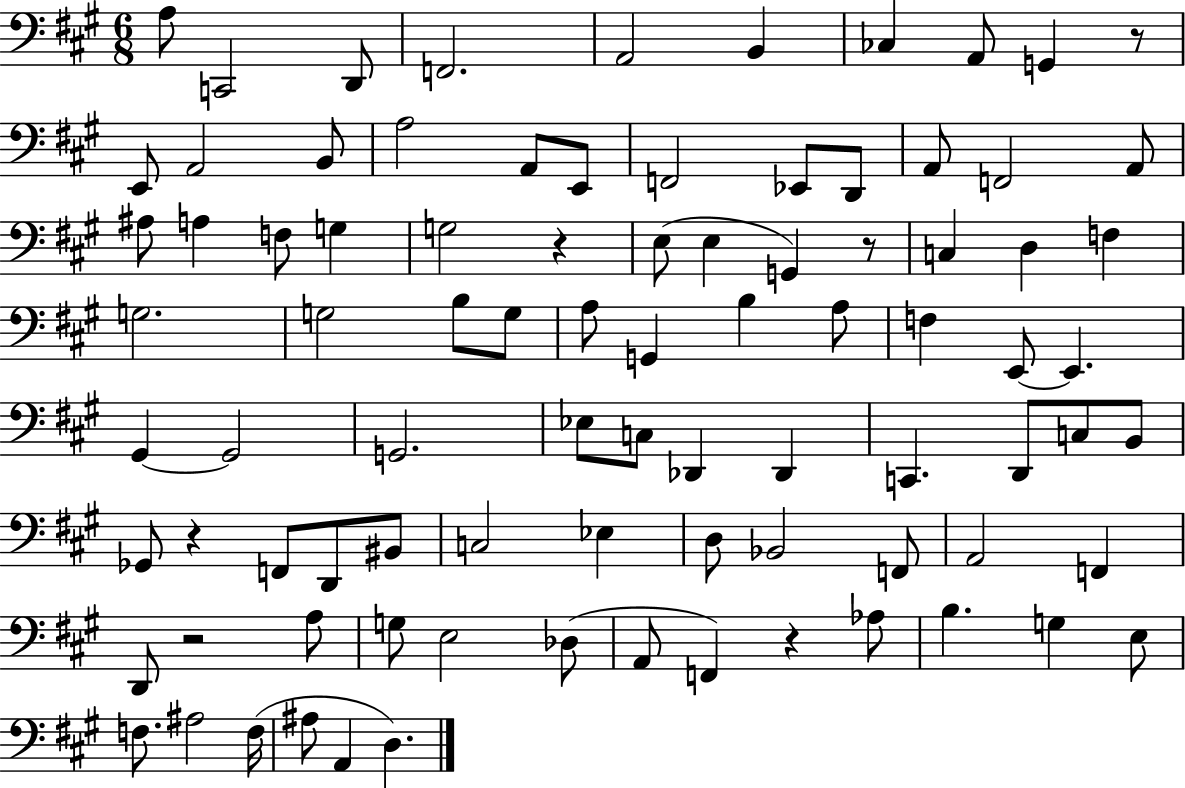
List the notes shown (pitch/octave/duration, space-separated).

A3/e C2/h D2/e F2/h. A2/h B2/q Cb3/q A2/e G2/q R/e E2/e A2/h B2/e A3/h A2/e E2/e F2/h Eb2/e D2/e A2/e F2/h A2/e A#3/e A3/q F3/e G3/q G3/h R/q E3/e E3/q G2/q R/e C3/q D3/q F3/q G3/h. G3/h B3/e G3/e A3/e G2/q B3/q A3/e F3/q E2/e E2/q. G#2/q G#2/h G2/h. Eb3/e C3/e Db2/q Db2/q C2/q. D2/e C3/e B2/e Gb2/e R/q F2/e D2/e B#2/e C3/h Eb3/q D3/e Bb2/h F2/e A2/h F2/q D2/e R/h A3/e G3/e E3/h Db3/e A2/e F2/q R/q Ab3/e B3/q. G3/q E3/e F3/e. A#3/h F3/s A#3/e A2/q D3/q.